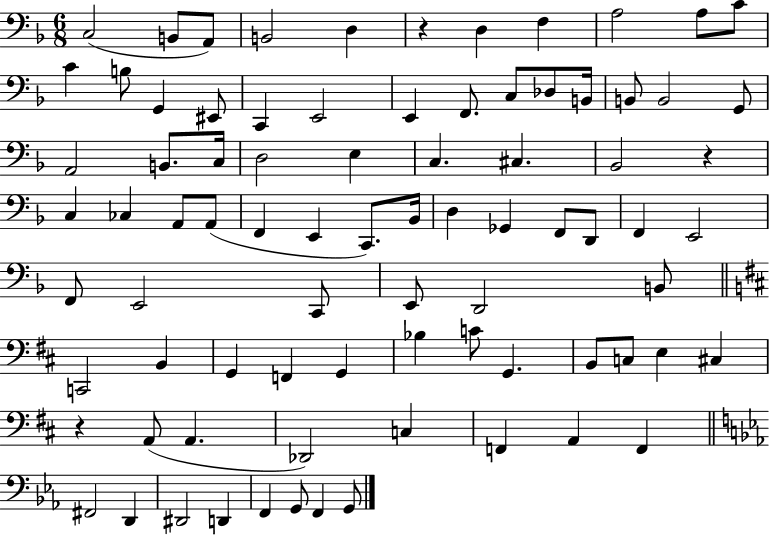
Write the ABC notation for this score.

X:1
T:
M:6/8
L:1/8
K:F clef=bass
(C,4 =B,, A,,) | =B,,4 D,2 | z2 D,2 F,2 | A,4 A, C |
C2 =B, G,,2 ^E,, | C,,2 E,,4 | E,,2 F,,3/2 C, _D, =B,,/2 | =B,, =B,,4 G,, |
A,,4 =B,,3/2 C,/2 | D,4 E,2 | C,3 ^C,3 | B,,4 z2 |
C,2 _C,2 A,, (A,, | F,,2 E,,2 C,,3/2) B,,/2 | D,2 _G,,2 F,, D,, | F,,2 E,,4 |
F,, E,,4 C,, | E,, D,,4 =B,, ||
K:D clef=bass
=C,,4 B,,2 | G,,2 =F,,2 G,,2 | _B,2 =C G,,3 | B,, =C, E,2 ^C,2 |
z2 (A,, A,,3 | _D,,4) =C,2 | =F,,2 A,,2 =F,,2 ||
K:Cm clef=bass
^F,,4 D,,2 | ^D,,4 =D,,2 | F,,2 G,, F,,2 G,, |]